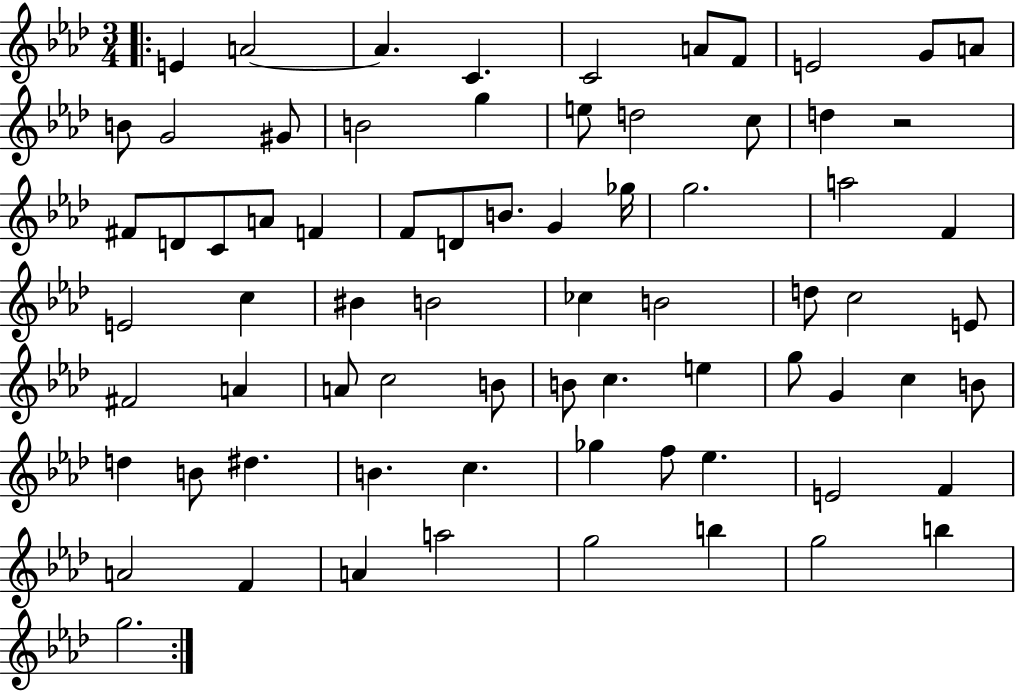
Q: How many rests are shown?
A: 1